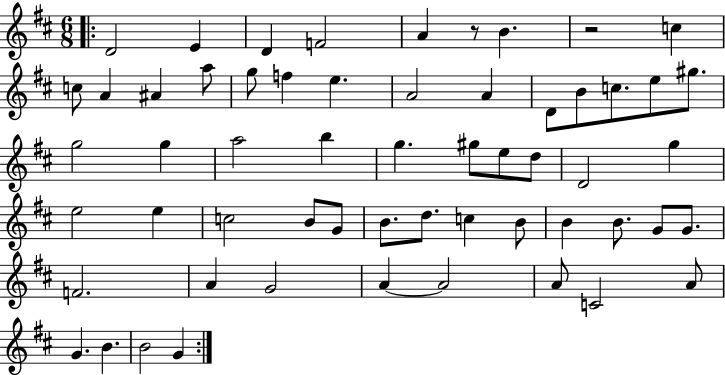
X:1
T:
M:6/8
L:1/8
K:D
|: D4 E2 | D2 =F4 | A2 z B3 | z4 =c2 |
=c A2 ^A2 =a | g =f2 e3 | A4 A2 | D B =c3/2 e ^g3/2 |
g4 g2 | a4 b2 | g3 ^g e d | D4 g2 |
e4 e2 | =c4 B G | B3/2 d3/2 =c2 B | B2 B3/2 G G3/2 |
=F6 | A2 G4 | A2- A4 | A =C4 A |
G3 B3 | B4 G2 :|